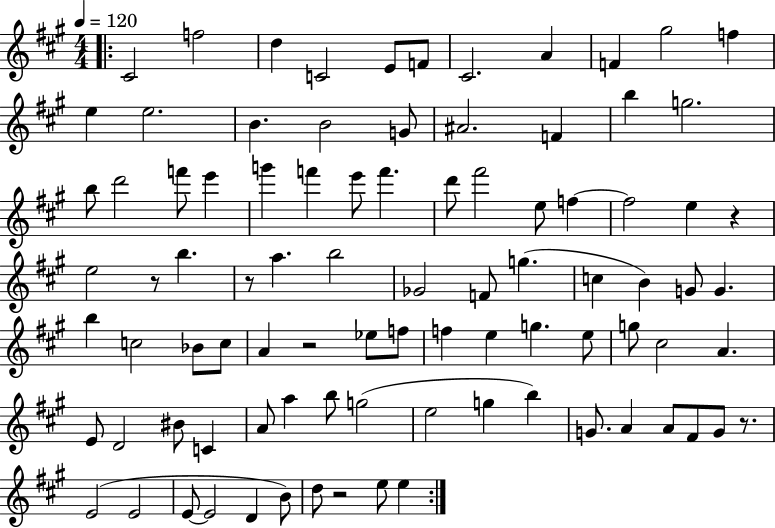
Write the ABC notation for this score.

X:1
T:
M:4/4
L:1/8
Q:1/4=120
K:A
|: C4 =f4 | d2 =C4 E =F | C6 A2 | =F2 g4 =f2 |
e2 e6 | B3 B4 =G | ^A6 =F2 | b2 =g6 |
b d'4 =f' e'2 | =g'2 =f'2 e' =f'3 | d' f'4 e =f2- | =f4 e2 z2 |
e4 z b3 | z a3 b4 | _G4 =F (=g3 | =c2 B2) =G =G3 |
b2 =c4 _B =c | A2 z4 _e =f | =f2 e2 =g3 e | =g c4 A3 |
E D4 ^B =C2 | A a2 b (=g4 | e4 =g2 b2) | =G3/2 A2 A F =G z3/2 |
(E4 E4 | E- E4 D2 B) | d z4 e e2 :|